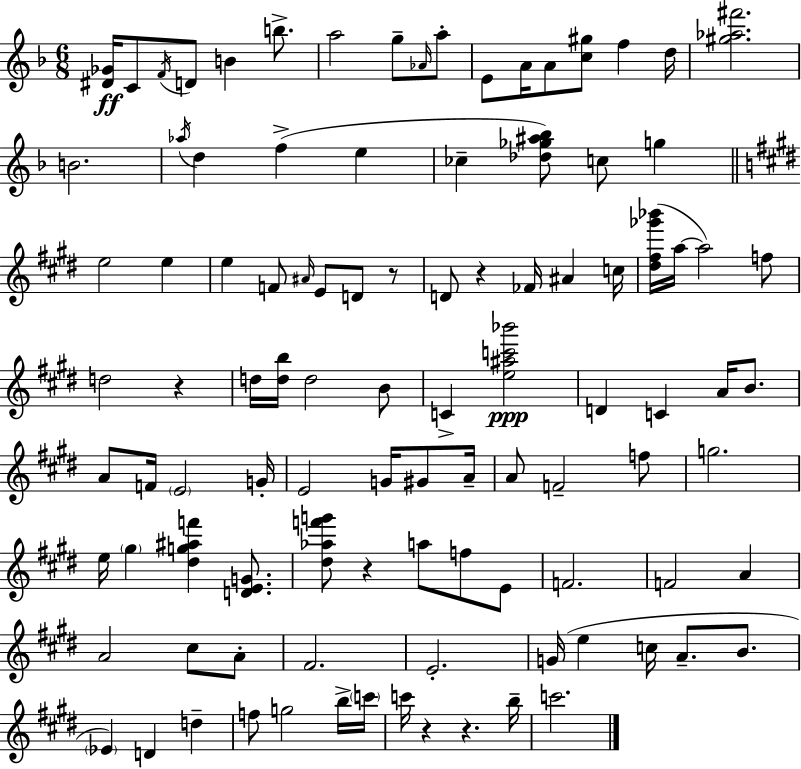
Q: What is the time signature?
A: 6/8